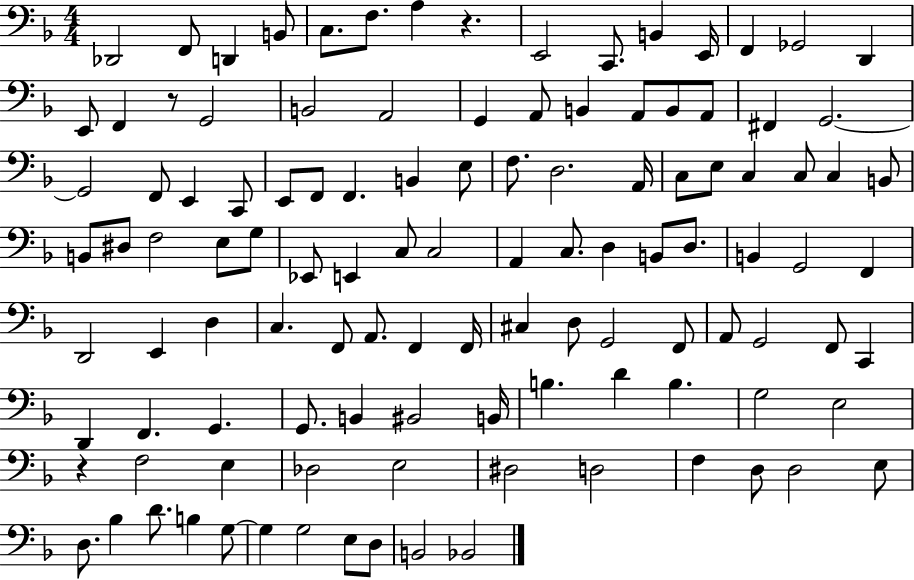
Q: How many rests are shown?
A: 3